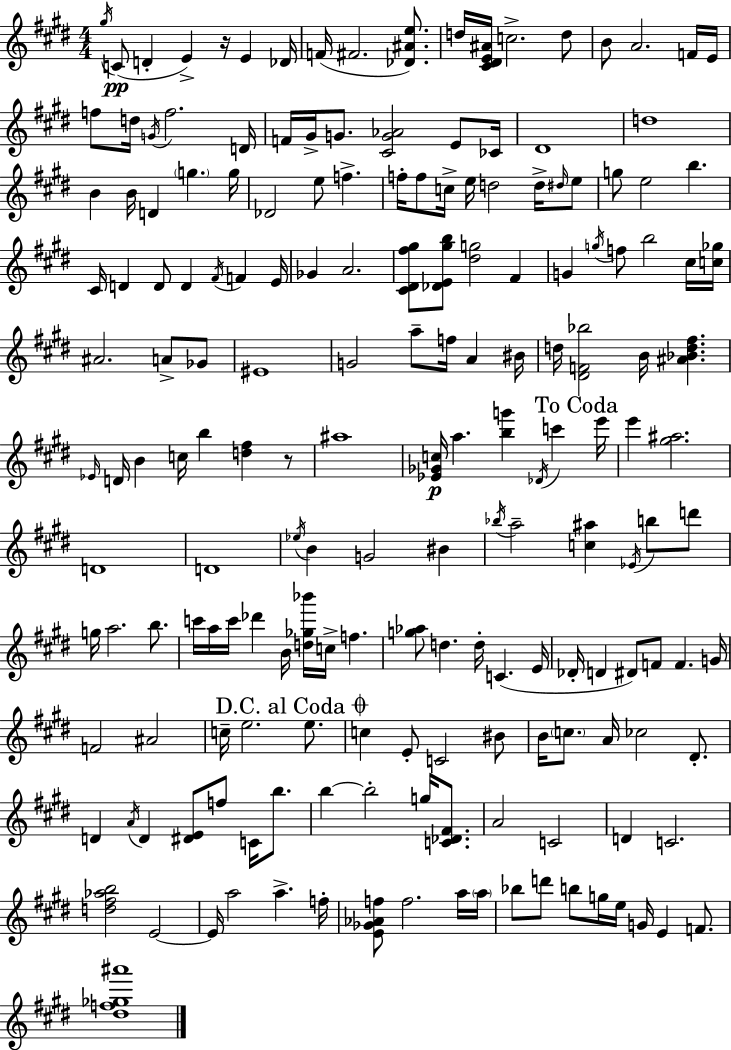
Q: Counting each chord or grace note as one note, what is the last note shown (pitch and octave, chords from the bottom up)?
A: [D#5,F5,Gb5,A#6]